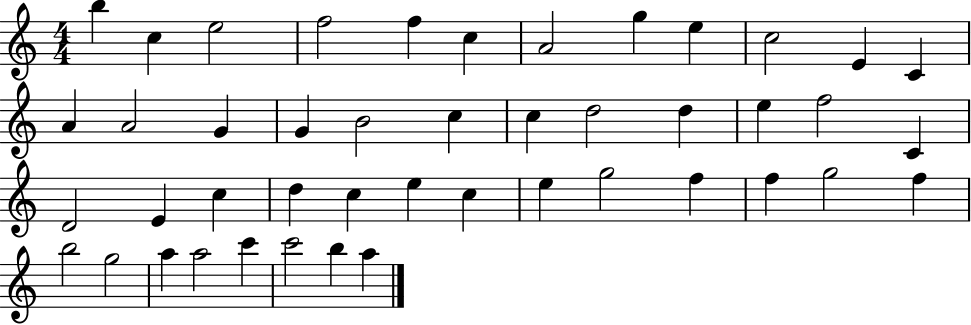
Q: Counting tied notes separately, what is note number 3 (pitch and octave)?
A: E5